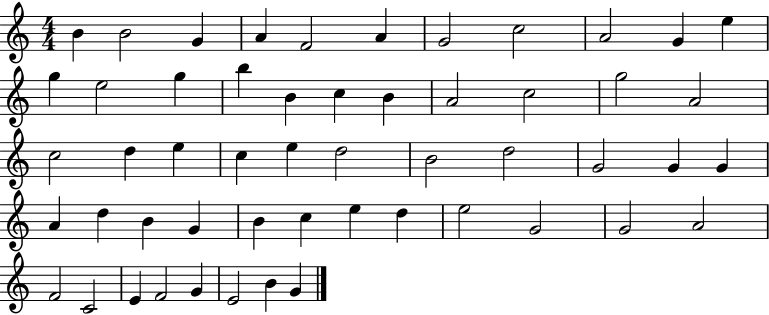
X:1
T:
M:4/4
L:1/8
K:C
B2 B4 G2 | A2 F4 A2 | G4 c4 | A4 G2 e2 |
g2 e4 g2 | b2 B2 c2 B2 | A4 c4 | g4 A4 |
c4 d2 e2 | c2 e2 d4 | B4 d4 | G4 G2 G2 |
A2 d2 B2 G2 | B2 c2 e2 d2 | e4 G4 | G4 A4 |
F4 C4 | E2 F4 G2 | E4 B2 G2 |]